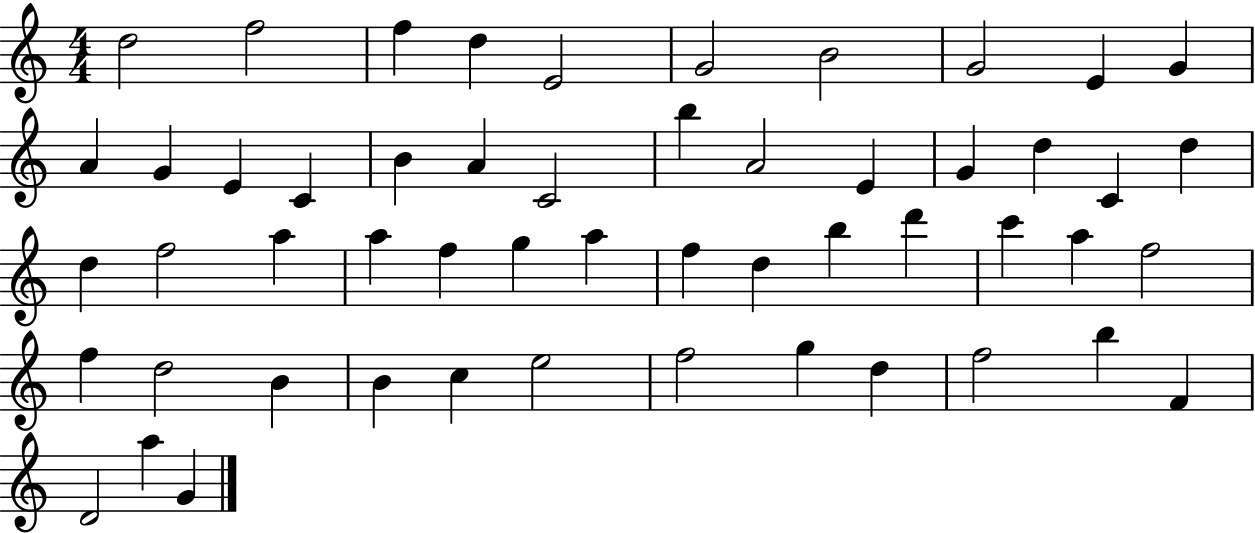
D5/h F5/h F5/q D5/q E4/h G4/h B4/h G4/h E4/q G4/q A4/q G4/q E4/q C4/q B4/q A4/q C4/h B5/q A4/h E4/q G4/q D5/q C4/q D5/q D5/q F5/h A5/q A5/q F5/q G5/q A5/q F5/q D5/q B5/q D6/q C6/q A5/q F5/h F5/q D5/h B4/q B4/q C5/q E5/h F5/h G5/q D5/q F5/h B5/q F4/q D4/h A5/q G4/q